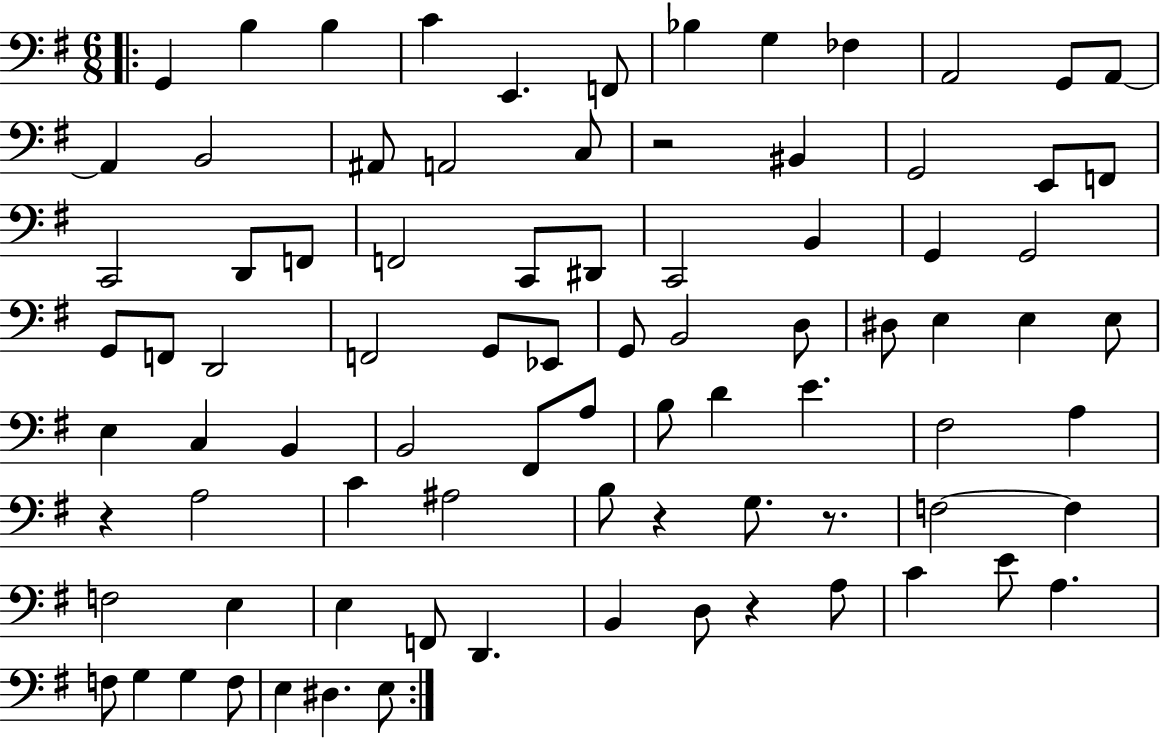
X:1
T:
M:6/8
L:1/8
K:G clef=bass
|: G,,2 B,2 B,2 | C2 E,,3 =F,, | _B,2 G,2 _F,2 | A,,4 G,, A,,- |
A,,2 B,,4 | ^A,, =A,,4 C, | z4 ^B,,2 | G,,4 E,, =F,, |
C,,4 D,, =F,, | =F,,4 C,, ^D,, | C,,4 B,,2 | G,,2 G,,4 |
G,, =F,, D,,4 | =F,,4 G,, _E,, | G,, B,,4 D, | ^D, E,2 E,2 E, |
E,2 C,2 B,,2 | B,,4 F,, A, | B, D2 E3 | F,4 A,2 |
z2 A,4 | C2 ^A,4 | B, z2 G,3/2 z3/2 | =F,4- =F,2 |
=F,4 E,2 | E,2 =F,, D,,3 | B,,2 D, z2 A, | C2 E A,3 |
=F, G,2 G,2 =F, | E,2 ^D,3 E, :|